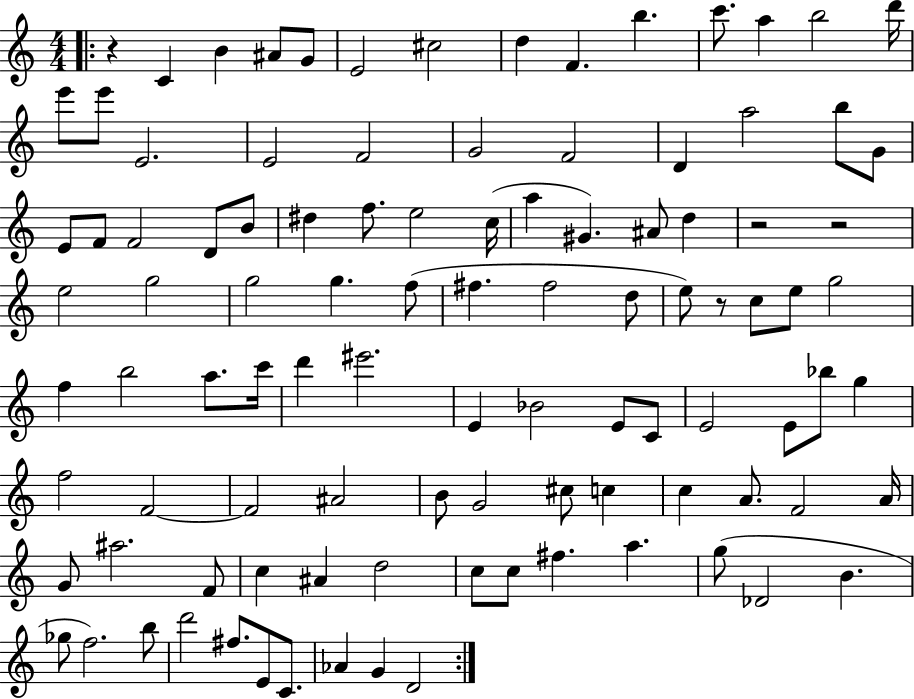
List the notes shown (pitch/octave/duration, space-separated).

R/q C4/q B4/q A#4/e G4/e E4/h C#5/h D5/q F4/q. B5/q. C6/e. A5/q B5/h D6/s E6/e E6/e E4/h. E4/h F4/h G4/h F4/h D4/q A5/h B5/e G4/e E4/e F4/e F4/h D4/e B4/e D#5/q F5/e. E5/h C5/s A5/q G#4/q. A#4/e D5/q R/h R/h E5/h G5/h G5/h G5/q. F5/e F#5/q. F#5/h D5/e E5/e R/e C5/e E5/e G5/h F5/q B5/h A5/e. C6/s D6/q E#6/h. E4/q Bb4/h E4/e C4/e E4/h E4/e Bb5/e G5/q F5/h F4/h F4/h A#4/h B4/e G4/h C#5/e C5/q C5/q A4/e. F4/h A4/s G4/e A#5/h. F4/e C5/q A#4/q D5/h C5/e C5/e F#5/q. A5/q. G5/e Db4/h B4/q. Gb5/e F5/h. B5/e D6/h F#5/e. E4/e C4/e. Ab4/q G4/q D4/h